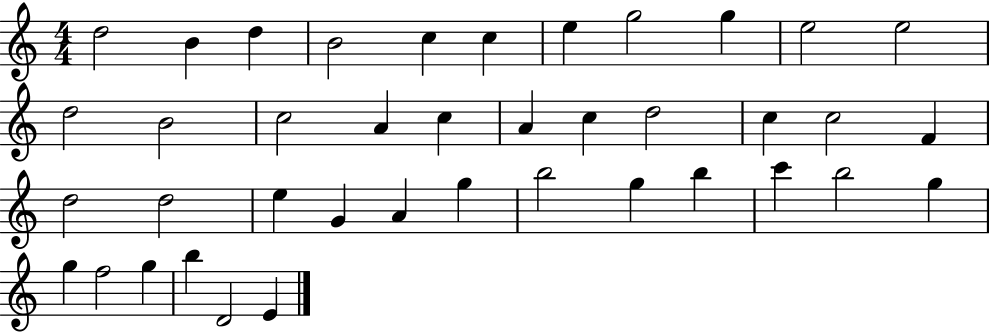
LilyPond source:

{
  \clef treble
  \numericTimeSignature
  \time 4/4
  \key c \major
  d''2 b'4 d''4 | b'2 c''4 c''4 | e''4 g''2 g''4 | e''2 e''2 | \break d''2 b'2 | c''2 a'4 c''4 | a'4 c''4 d''2 | c''4 c''2 f'4 | \break d''2 d''2 | e''4 g'4 a'4 g''4 | b''2 g''4 b''4 | c'''4 b''2 g''4 | \break g''4 f''2 g''4 | b''4 d'2 e'4 | \bar "|."
}